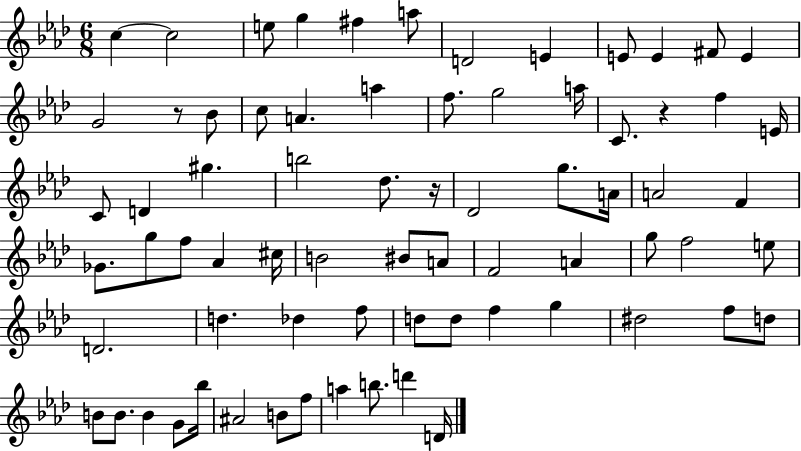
C5/q C5/h E5/e G5/q F#5/q A5/e D4/h E4/q E4/e E4/q F#4/e E4/q G4/h R/e Bb4/e C5/e A4/q. A5/q F5/e. G5/h A5/s C4/e. R/q F5/q E4/s C4/e D4/q G#5/q. B5/h Db5/e. R/s Db4/h G5/e. A4/s A4/h F4/q Gb4/e. G5/e F5/e Ab4/q C#5/s B4/h B#4/e A4/e F4/h A4/q G5/e F5/h E5/e D4/h. D5/q. Db5/q F5/e D5/e D5/e F5/q G5/q D#5/h F5/e D5/e B4/e B4/e. B4/q G4/e Bb5/s A#4/h B4/e F5/e A5/q B5/e. D6/q D4/s